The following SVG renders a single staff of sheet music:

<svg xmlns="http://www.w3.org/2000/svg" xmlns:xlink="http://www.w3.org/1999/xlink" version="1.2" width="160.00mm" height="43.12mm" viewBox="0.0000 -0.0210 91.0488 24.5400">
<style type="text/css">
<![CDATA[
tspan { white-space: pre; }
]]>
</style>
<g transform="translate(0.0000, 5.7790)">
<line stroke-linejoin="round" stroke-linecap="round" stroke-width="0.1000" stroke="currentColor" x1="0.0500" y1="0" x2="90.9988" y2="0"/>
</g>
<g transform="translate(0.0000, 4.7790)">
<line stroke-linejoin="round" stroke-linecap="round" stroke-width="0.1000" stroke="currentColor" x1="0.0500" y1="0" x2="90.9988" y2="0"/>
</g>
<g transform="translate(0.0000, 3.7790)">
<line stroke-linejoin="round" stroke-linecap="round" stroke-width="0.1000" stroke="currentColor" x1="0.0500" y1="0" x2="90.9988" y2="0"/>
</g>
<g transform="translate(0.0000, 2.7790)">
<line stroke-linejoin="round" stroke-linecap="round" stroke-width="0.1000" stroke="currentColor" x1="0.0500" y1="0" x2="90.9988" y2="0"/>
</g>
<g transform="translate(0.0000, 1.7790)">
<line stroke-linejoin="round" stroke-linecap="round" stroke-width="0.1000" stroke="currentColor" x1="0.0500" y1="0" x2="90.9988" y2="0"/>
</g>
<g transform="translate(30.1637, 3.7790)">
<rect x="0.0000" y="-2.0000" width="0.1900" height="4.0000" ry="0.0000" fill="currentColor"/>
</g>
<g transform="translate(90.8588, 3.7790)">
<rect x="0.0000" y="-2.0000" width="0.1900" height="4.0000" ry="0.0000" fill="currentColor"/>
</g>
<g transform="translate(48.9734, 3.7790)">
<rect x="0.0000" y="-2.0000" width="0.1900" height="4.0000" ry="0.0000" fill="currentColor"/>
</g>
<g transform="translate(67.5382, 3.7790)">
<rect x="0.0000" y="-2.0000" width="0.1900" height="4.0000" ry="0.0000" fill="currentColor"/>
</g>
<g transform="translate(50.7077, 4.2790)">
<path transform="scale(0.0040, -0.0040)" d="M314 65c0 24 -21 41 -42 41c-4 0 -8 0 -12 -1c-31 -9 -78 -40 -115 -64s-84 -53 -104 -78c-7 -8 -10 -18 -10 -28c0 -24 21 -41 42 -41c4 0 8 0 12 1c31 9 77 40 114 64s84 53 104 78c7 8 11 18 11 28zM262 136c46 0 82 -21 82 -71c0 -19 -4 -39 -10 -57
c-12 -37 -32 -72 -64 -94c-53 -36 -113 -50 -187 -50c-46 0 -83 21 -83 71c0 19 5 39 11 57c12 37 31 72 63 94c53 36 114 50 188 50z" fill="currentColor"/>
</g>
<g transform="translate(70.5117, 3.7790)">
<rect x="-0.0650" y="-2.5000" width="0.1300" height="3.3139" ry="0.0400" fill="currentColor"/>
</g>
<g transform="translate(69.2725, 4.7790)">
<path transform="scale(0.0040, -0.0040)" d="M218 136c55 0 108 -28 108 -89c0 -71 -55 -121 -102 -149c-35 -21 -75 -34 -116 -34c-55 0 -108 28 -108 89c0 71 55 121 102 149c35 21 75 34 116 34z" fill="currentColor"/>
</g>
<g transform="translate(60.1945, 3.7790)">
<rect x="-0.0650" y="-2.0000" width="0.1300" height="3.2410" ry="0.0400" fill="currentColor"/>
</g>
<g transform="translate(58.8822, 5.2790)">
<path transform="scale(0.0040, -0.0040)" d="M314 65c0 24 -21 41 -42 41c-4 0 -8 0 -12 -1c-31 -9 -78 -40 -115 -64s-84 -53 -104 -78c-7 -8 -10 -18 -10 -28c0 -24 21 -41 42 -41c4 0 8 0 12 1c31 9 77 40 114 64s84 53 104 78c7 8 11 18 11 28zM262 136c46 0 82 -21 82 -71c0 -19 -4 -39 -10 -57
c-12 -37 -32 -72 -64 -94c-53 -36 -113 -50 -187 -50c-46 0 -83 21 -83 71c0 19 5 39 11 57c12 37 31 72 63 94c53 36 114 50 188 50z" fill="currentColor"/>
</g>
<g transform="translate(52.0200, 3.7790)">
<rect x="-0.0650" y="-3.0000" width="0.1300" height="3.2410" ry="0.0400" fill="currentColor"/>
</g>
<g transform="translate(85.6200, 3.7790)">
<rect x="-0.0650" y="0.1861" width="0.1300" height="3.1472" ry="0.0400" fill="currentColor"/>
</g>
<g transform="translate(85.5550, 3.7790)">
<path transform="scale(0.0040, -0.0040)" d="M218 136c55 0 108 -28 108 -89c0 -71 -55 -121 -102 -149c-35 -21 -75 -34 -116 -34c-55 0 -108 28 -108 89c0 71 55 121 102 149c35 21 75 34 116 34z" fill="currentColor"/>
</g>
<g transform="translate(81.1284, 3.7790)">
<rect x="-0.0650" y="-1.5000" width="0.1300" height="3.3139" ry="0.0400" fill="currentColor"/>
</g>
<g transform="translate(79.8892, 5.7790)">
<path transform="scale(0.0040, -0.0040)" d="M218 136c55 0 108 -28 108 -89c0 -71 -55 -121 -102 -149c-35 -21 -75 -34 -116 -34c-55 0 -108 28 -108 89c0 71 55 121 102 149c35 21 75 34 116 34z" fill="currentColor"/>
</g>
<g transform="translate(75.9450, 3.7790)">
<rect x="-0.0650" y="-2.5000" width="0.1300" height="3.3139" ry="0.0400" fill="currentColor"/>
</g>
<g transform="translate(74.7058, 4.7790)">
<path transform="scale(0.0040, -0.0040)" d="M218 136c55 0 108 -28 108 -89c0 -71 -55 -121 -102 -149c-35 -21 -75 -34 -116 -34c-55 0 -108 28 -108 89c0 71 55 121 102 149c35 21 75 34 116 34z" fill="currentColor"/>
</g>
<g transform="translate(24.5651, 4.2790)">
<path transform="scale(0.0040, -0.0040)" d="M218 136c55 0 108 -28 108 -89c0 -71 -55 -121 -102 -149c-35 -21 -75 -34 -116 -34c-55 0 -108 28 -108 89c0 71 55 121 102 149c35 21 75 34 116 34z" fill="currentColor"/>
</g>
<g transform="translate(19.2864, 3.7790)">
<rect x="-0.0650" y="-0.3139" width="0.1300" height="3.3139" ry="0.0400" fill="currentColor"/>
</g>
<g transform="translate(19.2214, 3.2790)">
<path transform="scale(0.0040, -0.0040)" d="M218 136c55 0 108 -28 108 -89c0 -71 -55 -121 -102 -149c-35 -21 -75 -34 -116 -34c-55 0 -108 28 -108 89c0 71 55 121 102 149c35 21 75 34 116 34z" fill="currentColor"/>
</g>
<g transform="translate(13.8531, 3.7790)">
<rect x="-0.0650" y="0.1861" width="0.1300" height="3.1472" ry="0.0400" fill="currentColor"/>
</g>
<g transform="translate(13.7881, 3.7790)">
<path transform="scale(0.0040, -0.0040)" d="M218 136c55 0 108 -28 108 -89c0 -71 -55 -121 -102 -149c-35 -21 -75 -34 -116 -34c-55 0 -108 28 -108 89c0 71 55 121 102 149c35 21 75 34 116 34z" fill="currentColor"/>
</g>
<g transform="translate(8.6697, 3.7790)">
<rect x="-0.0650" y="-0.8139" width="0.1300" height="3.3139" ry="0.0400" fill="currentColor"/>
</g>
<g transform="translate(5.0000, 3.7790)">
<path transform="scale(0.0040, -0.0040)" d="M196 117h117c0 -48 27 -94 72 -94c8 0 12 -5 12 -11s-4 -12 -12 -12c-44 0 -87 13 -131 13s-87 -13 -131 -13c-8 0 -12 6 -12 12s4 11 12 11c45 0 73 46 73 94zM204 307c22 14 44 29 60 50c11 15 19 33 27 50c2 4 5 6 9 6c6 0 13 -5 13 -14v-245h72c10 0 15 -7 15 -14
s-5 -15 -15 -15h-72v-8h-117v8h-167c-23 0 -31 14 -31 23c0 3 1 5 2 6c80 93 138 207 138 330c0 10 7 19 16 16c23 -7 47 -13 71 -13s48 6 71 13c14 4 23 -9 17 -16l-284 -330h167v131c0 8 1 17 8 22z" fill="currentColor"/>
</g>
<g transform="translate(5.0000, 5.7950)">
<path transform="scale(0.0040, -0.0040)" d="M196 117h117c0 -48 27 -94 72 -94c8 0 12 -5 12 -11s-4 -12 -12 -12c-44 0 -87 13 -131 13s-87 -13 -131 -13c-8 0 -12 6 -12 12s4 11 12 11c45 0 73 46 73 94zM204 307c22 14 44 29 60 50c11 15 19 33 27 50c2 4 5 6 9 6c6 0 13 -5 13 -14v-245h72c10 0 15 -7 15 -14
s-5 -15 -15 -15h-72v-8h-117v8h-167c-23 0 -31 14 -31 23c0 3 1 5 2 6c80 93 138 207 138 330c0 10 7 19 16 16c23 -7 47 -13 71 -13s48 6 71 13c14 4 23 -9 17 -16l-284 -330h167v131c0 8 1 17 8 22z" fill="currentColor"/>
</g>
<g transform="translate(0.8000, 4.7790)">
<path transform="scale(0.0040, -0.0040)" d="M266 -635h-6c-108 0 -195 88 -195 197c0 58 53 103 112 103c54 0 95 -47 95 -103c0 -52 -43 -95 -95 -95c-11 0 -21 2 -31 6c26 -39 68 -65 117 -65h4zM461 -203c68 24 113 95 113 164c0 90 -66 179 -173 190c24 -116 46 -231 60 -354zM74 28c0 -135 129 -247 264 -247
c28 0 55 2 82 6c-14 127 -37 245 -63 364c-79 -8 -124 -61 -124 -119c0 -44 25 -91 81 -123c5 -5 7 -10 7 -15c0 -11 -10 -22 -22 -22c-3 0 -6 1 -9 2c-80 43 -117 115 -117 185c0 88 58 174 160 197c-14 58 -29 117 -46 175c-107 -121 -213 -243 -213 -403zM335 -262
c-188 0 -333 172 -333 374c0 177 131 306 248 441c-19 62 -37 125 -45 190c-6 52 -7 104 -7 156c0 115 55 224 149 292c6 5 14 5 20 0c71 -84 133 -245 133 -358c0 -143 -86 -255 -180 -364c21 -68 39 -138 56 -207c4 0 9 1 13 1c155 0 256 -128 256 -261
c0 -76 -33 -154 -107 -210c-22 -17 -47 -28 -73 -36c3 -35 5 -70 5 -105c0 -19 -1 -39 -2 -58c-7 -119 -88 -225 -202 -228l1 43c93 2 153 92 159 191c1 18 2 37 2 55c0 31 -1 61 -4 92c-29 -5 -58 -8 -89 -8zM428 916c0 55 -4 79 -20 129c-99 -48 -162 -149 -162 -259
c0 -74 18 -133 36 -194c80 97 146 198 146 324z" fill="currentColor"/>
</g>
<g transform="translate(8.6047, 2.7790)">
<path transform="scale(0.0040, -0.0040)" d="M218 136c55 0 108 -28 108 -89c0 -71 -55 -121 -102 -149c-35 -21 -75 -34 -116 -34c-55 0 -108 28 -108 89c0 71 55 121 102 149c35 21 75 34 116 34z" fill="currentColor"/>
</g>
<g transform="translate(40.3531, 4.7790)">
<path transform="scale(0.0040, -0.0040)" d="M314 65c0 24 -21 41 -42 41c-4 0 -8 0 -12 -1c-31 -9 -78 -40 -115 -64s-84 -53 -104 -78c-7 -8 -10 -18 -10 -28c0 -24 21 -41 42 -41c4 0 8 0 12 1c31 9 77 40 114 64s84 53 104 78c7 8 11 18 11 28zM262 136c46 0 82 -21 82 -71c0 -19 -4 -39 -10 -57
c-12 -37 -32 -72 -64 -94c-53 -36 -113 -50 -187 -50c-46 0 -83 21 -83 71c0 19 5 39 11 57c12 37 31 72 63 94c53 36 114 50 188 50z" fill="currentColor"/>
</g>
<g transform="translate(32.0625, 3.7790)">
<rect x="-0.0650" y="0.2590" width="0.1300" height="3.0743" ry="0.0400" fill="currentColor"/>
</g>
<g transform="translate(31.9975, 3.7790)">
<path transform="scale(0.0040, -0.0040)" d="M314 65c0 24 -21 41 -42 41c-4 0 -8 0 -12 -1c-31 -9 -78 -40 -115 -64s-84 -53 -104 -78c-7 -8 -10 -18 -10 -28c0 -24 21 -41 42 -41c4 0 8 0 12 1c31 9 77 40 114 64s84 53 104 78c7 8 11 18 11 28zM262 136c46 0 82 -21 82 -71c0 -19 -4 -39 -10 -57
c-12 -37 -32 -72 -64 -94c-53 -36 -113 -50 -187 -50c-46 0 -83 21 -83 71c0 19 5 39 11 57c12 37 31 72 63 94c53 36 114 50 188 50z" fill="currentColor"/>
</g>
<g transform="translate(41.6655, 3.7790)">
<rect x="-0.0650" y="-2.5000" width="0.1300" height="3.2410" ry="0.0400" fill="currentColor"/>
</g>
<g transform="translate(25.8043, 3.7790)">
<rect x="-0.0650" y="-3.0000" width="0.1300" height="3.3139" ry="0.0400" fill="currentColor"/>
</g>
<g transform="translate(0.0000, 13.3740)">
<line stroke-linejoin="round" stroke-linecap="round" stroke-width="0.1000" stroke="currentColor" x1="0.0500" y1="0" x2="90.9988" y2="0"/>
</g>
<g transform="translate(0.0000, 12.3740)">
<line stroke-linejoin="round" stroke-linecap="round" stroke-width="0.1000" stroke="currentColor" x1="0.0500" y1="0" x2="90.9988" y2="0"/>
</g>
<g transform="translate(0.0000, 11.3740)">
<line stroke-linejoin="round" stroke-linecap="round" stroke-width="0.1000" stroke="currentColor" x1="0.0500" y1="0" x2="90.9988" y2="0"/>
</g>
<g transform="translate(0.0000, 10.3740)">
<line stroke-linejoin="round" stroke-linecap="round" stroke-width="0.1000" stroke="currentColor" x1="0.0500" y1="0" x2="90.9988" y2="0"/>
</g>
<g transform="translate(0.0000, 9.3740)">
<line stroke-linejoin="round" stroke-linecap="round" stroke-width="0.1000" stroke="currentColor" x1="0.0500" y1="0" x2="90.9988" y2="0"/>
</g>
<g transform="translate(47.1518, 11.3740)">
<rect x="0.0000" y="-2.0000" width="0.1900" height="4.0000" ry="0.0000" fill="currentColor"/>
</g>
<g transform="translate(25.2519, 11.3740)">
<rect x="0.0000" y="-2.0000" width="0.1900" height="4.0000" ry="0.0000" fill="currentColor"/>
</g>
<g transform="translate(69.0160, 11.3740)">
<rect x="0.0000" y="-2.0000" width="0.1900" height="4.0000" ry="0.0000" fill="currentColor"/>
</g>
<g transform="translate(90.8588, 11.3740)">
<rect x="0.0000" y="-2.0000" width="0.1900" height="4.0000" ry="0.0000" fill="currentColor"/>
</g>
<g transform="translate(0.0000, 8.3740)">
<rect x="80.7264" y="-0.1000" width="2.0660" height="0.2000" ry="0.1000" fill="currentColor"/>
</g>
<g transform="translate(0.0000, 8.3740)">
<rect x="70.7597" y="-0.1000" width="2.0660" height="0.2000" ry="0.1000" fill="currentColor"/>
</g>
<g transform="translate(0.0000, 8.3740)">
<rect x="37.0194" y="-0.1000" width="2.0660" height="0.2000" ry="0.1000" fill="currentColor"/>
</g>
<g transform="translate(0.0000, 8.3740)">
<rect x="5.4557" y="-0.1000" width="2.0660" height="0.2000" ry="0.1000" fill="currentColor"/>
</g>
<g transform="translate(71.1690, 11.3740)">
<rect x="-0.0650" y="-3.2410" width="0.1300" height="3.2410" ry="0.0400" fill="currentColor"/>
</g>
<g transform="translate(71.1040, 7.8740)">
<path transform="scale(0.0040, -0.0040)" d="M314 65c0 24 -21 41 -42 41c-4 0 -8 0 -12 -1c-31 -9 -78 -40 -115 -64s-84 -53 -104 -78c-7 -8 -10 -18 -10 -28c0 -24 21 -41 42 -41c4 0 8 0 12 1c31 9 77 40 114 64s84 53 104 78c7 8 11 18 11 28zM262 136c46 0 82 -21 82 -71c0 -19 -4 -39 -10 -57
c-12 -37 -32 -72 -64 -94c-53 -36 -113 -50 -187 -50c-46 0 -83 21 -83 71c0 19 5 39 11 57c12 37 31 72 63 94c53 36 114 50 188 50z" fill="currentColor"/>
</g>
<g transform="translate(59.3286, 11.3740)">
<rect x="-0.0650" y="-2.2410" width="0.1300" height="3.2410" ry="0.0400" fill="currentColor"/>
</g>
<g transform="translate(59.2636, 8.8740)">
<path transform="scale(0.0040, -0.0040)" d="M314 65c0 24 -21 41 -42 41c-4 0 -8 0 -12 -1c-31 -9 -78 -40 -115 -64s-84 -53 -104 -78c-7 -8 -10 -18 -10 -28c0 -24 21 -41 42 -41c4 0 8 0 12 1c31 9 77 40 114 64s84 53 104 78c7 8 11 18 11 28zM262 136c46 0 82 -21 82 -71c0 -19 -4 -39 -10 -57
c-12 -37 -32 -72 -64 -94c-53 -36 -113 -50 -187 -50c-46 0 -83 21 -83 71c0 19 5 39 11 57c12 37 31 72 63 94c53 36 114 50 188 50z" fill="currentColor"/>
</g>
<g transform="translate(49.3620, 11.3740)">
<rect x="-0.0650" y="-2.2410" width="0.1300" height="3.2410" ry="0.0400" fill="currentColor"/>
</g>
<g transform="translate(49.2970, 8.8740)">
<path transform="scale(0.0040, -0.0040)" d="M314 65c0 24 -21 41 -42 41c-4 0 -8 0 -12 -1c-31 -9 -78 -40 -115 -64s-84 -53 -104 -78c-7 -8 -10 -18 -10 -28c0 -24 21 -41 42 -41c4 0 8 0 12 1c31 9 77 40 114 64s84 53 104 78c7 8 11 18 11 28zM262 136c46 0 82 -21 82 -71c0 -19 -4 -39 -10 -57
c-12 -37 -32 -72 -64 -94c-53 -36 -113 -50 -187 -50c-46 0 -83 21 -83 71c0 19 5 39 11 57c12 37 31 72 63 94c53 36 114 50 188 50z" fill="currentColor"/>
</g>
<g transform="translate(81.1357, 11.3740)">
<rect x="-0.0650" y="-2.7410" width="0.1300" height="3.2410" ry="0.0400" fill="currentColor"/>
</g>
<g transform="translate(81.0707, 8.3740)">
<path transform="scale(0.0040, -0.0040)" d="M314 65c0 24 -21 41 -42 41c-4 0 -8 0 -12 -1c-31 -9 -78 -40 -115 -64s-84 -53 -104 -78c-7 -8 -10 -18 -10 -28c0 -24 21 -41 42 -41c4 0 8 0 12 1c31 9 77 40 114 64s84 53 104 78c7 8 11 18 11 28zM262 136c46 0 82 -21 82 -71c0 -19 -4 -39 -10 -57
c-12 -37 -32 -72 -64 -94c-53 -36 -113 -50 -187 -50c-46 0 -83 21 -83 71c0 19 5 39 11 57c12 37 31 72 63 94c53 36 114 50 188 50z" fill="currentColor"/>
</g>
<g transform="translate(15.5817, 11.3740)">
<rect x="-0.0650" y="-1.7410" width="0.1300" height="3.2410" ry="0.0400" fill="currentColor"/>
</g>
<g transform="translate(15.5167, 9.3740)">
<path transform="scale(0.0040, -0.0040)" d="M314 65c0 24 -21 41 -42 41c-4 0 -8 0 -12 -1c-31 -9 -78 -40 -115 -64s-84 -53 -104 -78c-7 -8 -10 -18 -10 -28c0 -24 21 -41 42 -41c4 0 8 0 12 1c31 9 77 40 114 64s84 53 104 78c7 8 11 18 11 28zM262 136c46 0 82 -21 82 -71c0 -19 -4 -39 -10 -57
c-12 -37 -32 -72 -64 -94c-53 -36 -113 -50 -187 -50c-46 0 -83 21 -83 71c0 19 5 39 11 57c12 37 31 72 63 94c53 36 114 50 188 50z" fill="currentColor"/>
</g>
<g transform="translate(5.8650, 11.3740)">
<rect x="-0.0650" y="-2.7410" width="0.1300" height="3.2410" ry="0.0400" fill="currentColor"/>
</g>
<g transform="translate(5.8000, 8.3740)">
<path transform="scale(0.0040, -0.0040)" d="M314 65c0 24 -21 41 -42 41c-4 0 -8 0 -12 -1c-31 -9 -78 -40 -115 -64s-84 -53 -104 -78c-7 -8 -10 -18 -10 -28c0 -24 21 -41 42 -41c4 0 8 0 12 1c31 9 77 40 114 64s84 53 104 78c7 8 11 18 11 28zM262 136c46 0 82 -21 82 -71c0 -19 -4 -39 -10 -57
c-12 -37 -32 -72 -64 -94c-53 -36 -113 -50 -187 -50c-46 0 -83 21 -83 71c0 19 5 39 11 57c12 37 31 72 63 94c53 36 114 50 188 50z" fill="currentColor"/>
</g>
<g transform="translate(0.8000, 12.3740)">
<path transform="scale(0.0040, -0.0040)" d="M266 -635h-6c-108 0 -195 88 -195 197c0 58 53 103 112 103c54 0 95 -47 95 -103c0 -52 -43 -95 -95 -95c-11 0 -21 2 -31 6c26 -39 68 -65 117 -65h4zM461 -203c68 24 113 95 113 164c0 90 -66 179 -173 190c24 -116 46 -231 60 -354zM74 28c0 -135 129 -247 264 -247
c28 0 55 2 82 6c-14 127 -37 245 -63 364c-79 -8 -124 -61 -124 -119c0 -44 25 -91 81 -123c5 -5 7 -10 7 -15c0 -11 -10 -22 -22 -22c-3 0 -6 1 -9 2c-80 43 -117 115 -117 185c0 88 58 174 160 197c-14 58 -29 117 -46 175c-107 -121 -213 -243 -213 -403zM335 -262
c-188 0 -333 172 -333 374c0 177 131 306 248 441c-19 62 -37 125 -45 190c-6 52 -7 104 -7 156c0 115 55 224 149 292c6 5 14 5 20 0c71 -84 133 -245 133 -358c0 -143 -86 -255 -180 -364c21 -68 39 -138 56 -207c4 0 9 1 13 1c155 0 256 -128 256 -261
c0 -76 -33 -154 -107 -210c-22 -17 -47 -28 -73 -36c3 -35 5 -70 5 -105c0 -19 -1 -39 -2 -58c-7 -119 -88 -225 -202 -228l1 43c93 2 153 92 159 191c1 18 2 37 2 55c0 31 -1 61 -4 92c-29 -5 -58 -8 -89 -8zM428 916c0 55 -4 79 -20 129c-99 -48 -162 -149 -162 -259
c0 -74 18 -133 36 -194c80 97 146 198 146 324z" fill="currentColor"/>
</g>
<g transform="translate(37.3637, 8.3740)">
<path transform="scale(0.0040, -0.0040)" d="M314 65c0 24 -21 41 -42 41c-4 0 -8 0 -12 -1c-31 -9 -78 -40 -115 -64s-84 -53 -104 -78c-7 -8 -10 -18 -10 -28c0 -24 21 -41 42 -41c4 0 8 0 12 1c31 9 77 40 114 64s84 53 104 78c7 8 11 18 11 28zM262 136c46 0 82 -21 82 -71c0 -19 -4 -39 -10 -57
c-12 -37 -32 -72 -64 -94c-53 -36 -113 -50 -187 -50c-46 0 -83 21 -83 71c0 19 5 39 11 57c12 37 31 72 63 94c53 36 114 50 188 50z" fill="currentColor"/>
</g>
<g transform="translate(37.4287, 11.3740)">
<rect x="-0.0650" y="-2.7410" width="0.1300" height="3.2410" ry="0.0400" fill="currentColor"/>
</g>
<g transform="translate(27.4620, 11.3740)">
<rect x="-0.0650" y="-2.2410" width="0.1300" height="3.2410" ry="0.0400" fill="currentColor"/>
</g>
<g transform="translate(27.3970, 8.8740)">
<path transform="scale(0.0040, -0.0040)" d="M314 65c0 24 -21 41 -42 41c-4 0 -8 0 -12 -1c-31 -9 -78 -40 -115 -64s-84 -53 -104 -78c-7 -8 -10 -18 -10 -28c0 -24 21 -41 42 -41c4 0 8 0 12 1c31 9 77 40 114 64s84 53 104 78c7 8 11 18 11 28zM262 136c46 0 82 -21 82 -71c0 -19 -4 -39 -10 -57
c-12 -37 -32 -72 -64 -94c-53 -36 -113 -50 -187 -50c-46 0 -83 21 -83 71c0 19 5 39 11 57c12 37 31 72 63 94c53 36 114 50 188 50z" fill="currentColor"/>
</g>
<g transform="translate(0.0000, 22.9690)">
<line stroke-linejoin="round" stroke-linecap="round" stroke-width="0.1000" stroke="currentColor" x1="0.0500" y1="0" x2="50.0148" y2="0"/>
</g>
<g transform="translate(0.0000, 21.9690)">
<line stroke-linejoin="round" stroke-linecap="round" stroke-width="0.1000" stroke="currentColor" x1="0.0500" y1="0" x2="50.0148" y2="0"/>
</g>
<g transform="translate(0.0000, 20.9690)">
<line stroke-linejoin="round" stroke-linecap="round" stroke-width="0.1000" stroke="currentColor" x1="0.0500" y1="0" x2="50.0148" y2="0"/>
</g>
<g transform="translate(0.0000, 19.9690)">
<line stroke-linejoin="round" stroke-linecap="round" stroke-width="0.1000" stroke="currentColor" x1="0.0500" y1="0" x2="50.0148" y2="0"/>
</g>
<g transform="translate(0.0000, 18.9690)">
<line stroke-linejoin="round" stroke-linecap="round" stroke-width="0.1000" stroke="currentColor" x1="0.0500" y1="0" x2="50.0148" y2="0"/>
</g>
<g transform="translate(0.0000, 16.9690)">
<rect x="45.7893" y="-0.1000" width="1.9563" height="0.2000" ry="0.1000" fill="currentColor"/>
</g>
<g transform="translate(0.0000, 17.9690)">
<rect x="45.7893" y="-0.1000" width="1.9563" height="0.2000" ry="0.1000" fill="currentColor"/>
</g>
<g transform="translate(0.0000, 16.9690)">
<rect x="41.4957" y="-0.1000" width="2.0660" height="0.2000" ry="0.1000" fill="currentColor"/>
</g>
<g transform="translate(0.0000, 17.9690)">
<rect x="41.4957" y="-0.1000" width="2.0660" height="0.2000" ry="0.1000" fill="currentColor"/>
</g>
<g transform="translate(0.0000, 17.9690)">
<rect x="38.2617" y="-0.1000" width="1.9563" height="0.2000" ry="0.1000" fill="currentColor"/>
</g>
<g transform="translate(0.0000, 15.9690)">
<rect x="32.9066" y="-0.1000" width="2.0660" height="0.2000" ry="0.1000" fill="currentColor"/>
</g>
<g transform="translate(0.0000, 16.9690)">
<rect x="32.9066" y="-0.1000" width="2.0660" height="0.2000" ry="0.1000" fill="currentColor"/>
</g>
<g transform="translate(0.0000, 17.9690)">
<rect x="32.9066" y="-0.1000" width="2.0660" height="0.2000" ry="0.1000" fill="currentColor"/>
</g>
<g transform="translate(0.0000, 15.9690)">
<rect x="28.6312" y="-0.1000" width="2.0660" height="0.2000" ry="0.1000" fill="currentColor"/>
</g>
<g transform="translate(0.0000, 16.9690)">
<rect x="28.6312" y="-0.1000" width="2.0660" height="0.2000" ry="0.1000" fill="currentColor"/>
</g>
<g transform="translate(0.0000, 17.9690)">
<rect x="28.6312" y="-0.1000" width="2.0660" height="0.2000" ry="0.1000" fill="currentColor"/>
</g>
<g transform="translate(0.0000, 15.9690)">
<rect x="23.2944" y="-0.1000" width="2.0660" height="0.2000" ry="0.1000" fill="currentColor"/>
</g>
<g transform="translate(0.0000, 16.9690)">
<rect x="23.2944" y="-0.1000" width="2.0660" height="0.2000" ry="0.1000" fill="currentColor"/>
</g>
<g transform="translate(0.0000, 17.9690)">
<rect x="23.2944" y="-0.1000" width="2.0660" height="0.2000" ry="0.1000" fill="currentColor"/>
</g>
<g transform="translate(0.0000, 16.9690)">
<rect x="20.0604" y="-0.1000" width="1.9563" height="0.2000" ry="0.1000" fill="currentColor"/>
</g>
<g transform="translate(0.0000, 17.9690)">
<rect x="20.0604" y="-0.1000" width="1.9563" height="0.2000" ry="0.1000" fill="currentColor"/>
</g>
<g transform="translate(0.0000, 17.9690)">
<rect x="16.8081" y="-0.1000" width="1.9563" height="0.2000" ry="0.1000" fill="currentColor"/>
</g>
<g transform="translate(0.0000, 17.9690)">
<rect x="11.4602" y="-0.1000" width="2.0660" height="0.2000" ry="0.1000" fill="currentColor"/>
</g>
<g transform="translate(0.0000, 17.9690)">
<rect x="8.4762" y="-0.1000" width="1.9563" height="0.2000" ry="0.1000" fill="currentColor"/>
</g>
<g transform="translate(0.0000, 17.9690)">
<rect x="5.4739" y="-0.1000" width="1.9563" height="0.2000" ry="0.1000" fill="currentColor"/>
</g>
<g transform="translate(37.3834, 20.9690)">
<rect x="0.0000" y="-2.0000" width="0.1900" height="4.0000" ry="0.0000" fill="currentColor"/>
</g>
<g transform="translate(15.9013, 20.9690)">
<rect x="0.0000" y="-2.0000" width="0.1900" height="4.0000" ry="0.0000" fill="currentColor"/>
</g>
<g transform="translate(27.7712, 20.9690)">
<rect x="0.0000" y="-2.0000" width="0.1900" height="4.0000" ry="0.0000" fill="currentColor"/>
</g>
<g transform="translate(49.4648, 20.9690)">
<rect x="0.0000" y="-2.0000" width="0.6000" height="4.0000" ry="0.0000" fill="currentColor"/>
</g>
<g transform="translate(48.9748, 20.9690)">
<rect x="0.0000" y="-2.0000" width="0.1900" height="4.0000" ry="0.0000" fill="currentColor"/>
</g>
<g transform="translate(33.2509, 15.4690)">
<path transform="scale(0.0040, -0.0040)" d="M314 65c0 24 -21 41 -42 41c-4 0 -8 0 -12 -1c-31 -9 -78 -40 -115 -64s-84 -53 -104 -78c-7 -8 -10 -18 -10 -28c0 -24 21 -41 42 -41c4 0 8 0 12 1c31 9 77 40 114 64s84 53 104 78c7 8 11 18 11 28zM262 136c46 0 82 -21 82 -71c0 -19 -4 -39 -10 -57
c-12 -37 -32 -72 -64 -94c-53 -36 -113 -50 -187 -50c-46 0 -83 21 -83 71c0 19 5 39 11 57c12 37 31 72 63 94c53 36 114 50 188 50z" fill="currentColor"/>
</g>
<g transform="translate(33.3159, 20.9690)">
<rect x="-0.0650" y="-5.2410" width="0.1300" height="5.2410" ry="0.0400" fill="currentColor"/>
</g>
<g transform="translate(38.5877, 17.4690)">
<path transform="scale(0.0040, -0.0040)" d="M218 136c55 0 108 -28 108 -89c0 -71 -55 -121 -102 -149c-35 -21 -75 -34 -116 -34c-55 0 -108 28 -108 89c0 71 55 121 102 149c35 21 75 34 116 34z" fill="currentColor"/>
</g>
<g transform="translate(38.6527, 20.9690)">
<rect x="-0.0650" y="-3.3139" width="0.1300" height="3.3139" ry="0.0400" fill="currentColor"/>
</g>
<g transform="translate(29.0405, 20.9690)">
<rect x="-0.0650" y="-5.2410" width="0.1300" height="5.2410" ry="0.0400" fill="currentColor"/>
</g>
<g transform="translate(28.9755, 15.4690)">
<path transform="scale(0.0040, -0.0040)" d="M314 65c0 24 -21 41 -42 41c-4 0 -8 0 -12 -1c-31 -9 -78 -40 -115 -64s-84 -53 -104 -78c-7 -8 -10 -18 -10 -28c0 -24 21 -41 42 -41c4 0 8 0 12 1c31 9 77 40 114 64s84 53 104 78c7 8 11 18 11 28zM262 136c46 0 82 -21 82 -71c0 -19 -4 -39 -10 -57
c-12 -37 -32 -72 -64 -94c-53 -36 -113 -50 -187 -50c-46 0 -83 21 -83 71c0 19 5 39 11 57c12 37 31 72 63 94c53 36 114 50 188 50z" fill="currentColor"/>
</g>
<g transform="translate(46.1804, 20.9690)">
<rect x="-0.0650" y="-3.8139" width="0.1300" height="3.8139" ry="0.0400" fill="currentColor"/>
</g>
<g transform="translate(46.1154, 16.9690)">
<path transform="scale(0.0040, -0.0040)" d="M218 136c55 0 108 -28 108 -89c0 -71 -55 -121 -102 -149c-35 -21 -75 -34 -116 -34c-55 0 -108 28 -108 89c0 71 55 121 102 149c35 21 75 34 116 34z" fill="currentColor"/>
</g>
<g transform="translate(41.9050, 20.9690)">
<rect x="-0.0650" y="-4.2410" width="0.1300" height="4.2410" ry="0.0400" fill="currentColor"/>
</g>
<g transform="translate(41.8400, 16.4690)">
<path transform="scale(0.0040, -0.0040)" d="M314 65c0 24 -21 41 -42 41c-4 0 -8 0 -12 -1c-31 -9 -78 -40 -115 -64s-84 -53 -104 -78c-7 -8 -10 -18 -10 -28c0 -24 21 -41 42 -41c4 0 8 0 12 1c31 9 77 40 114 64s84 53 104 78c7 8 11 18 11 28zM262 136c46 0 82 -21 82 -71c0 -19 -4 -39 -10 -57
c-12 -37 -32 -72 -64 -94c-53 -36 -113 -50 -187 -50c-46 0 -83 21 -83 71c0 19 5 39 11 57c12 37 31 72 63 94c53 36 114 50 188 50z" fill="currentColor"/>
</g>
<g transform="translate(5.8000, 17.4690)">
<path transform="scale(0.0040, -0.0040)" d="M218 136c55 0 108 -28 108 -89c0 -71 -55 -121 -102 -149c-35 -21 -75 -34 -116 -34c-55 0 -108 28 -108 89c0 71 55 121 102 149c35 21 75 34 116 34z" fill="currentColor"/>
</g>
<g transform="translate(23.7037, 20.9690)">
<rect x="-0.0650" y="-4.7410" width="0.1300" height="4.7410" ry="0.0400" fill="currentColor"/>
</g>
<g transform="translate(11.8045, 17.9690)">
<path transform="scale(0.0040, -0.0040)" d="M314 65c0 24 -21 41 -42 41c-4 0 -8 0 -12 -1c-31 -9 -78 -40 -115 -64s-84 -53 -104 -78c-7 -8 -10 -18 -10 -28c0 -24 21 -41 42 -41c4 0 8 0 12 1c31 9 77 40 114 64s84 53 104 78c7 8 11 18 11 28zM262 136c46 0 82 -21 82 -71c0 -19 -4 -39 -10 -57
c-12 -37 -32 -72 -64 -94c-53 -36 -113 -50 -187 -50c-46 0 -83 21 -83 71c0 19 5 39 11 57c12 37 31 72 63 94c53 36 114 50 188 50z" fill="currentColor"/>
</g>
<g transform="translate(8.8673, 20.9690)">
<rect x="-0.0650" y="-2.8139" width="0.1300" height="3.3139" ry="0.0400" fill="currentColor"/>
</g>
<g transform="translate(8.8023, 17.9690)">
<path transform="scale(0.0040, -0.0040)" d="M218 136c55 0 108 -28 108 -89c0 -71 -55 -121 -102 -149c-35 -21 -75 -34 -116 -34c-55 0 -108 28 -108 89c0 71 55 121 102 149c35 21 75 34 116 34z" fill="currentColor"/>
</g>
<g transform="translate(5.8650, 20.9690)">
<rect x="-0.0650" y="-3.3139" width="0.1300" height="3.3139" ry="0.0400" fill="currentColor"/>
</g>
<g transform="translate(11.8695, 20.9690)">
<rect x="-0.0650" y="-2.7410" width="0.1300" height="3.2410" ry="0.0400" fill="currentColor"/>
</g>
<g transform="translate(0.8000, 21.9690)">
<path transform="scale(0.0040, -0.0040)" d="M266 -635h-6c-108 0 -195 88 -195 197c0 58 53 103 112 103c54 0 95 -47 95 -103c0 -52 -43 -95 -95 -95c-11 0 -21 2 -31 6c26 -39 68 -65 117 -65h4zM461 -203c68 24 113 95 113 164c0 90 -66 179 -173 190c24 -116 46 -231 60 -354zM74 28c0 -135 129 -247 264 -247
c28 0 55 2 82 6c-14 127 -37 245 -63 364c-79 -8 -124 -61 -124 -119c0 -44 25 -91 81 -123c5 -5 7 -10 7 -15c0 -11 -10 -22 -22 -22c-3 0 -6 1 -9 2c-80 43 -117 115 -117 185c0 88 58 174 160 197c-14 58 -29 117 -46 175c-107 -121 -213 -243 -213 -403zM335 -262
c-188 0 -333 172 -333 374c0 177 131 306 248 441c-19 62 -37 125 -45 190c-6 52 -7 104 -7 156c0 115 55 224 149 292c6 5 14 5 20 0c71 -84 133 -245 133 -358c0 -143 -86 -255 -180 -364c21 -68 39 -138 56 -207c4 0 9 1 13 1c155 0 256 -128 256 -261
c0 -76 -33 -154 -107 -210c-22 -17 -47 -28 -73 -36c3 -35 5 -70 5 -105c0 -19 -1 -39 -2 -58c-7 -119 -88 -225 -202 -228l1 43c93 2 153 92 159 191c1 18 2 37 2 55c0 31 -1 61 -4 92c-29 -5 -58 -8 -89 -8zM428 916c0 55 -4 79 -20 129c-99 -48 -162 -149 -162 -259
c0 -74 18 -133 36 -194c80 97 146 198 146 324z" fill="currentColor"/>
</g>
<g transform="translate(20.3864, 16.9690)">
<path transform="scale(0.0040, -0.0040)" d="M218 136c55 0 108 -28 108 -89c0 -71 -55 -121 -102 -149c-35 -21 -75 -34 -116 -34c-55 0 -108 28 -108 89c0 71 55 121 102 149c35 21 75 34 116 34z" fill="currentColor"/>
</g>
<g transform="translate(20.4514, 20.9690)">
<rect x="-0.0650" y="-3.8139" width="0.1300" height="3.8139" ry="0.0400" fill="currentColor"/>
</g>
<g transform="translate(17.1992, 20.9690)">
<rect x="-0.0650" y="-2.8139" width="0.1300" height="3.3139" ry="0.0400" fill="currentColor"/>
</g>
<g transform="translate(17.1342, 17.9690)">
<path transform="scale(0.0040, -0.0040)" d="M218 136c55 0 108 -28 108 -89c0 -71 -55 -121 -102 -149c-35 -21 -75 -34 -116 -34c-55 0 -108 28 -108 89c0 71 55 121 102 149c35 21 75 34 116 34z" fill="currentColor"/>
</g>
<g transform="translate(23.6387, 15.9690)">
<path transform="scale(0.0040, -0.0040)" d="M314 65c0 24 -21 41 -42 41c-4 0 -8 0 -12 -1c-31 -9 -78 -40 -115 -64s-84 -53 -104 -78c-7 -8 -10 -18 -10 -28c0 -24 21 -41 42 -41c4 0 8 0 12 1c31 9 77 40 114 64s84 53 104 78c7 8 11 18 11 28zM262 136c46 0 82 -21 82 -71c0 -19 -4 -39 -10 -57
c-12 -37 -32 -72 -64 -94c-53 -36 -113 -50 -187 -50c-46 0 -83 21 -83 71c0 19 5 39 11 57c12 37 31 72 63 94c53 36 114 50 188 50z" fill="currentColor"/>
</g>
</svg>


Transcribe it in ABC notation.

X:1
T:
M:4/4
L:1/8
K:C
d2 B2 c2 A2 | B4 G4 | A4 F4 | G2 G2 E2 B2 |
a4 f4 | g4 a4 | g4 g4 | b4 a4 |
b2 a2 a4 | a2 c'2 e'4 | f'4 f'4 | b2 d'4 c'2 |]